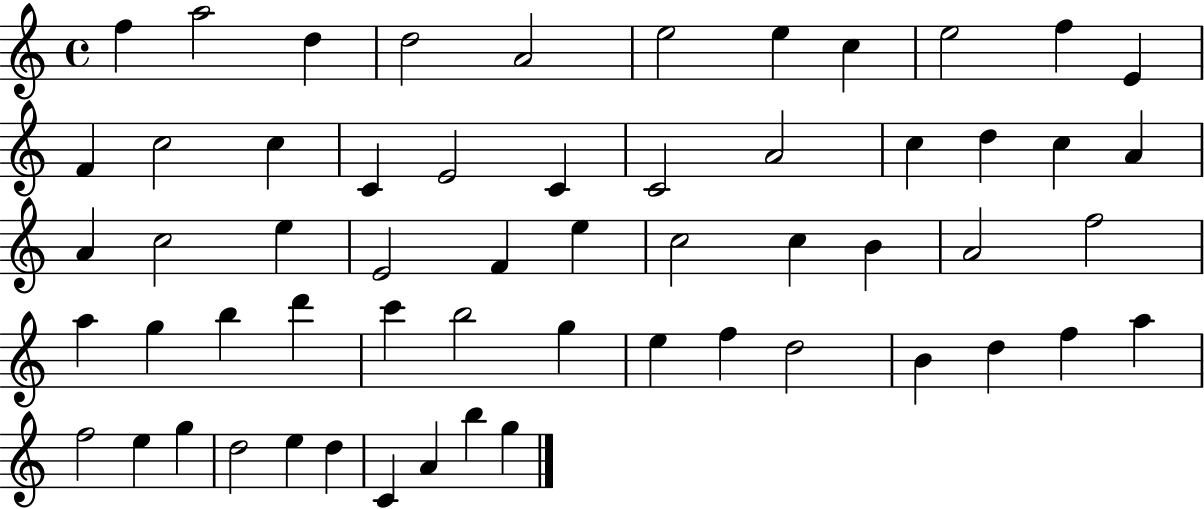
{
  \clef treble
  \time 4/4
  \defaultTimeSignature
  \key c \major
  f''4 a''2 d''4 | d''2 a'2 | e''2 e''4 c''4 | e''2 f''4 e'4 | \break f'4 c''2 c''4 | c'4 e'2 c'4 | c'2 a'2 | c''4 d''4 c''4 a'4 | \break a'4 c''2 e''4 | e'2 f'4 e''4 | c''2 c''4 b'4 | a'2 f''2 | \break a''4 g''4 b''4 d'''4 | c'''4 b''2 g''4 | e''4 f''4 d''2 | b'4 d''4 f''4 a''4 | \break f''2 e''4 g''4 | d''2 e''4 d''4 | c'4 a'4 b''4 g''4 | \bar "|."
}